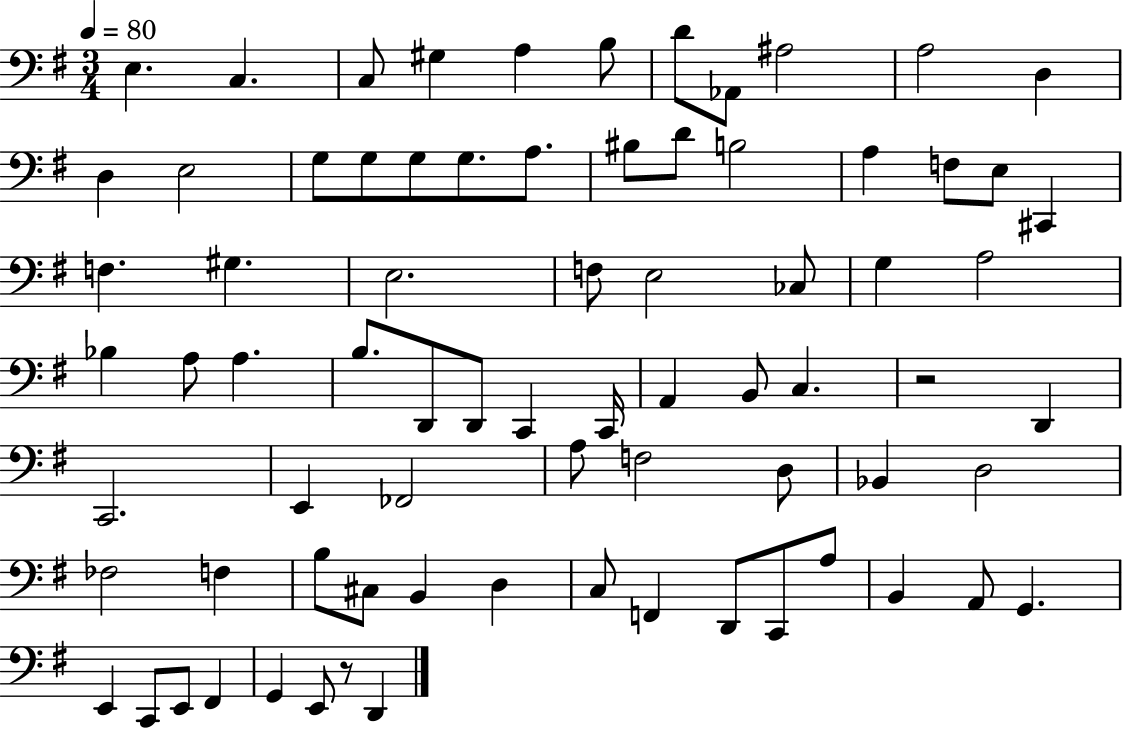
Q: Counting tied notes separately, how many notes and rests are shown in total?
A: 76